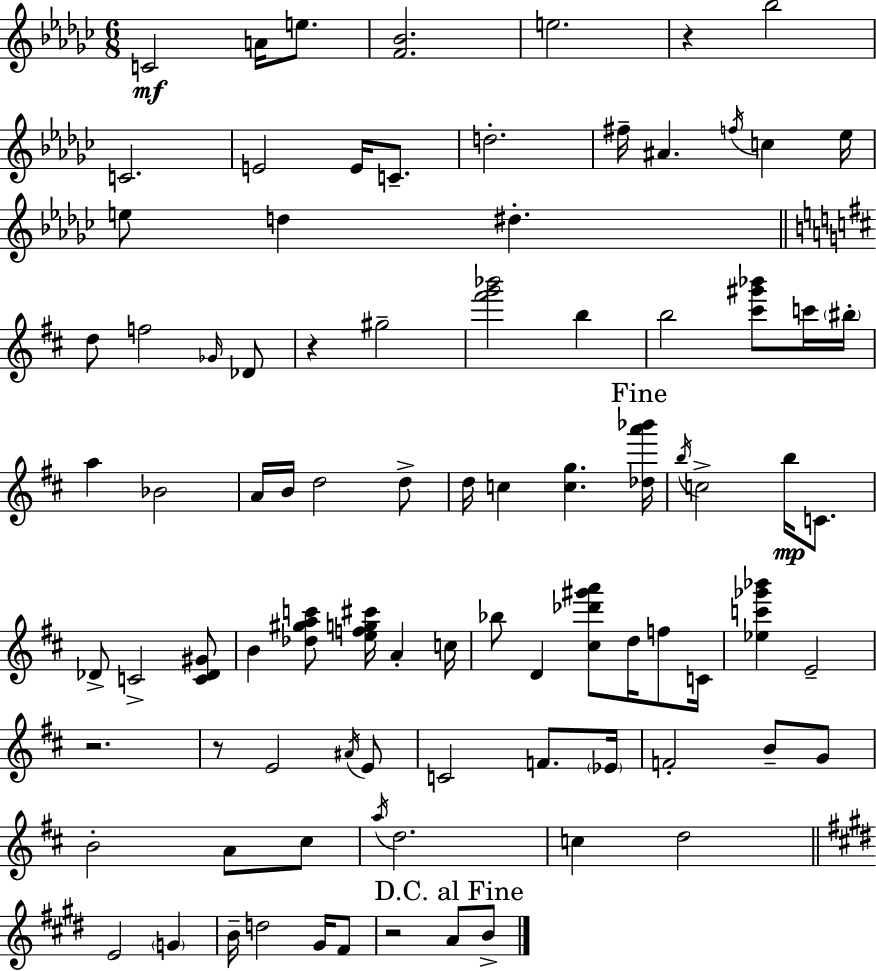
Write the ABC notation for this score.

X:1
T:
M:6/8
L:1/8
K:Ebm
!mf!=C4 =A/2 =e3/2 | [FB]6 | =e6 | z2 b4 |
=C6 | =E4 =E/2 !tenuto!=C3/2 | .=d6 | !tenuto!^f/2 ^A3 {/=f/2} =c2 e/2 |
=e =d2 .^d3 ||
K:D
d =f4 {_G/2} _D | z2 !tenuto!^g4 | [f'g'_b']4 =b2 | b4 [c'^g'_b'] =c'/2 .^b/2 |
a2 _B4 | A/2 B/2 d4 !accent!d | d/2 =c2 [=cg]3 [_da'_b']/2 "^Fine"| {/b/2} !accent!=c4 !mp!b/2 =C3/2 |
!accent!_D !accent!=C4 [=C_D^G] | B2 [_d^ga=c'] [e=f=g^c']/2 .A2 =c/2 | _b D2 [c_d'^g'a'] =d/2 =f =C/2 | [_e=c'_g'_b']2 !tenuto!=E4 |
z6 | z E4 {/^A/2} E | =C4 =F3/2 _E/2 | .=F4 !tenuto!B G |
.B4 A c | {/a/2} d6 | =c2 d4 ||
K:E
E4 =G2 | !tenuto!B/2 =d4 G/2 F | z4 A !accent!B "^D.C. al Fine"|]